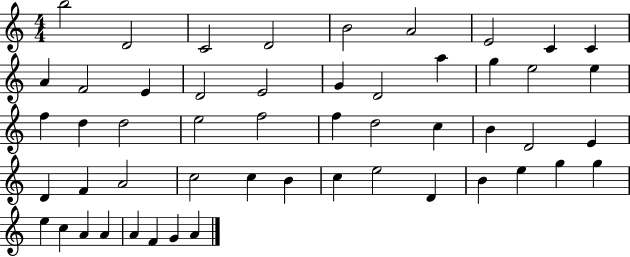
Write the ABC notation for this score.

X:1
T:
M:4/4
L:1/8
K:C
b4 D4 | C4 D4 | B4 A4 | E4 C2 C2 |
A2 F4 E2 | D4 E4 | G2 D4 a2 | g2 e4 e2 |
f2 d2 d4 | e4 f4 | f2 d4 c2 | B2 D4 E2 |
D2 F2 A4 | c4 c2 B2 | c2 e4 D2 | B2 e2 g2 g2 |
e2 c2 A2 A2 | A2 F2 G2 A2 |]